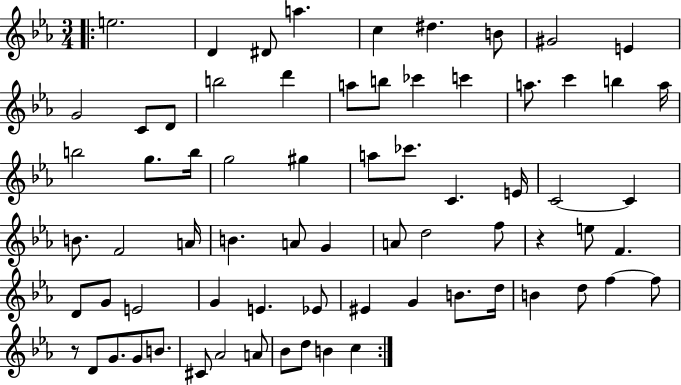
X:1
T:
M:3/4
L:1/8
K:Eb
|: =e6 | D2 ^D =a3 | c2 ^d3 =B | ^G4 =E2 |
G4 C D | =b4 d'2 | =a =b _c'2 =c'2 | =a3/2 c'2 =b2 =a/2 |
=b4 g3/2 =b/2 | g4 ^g2 | =a _c'3/2 =C3 =E/2 | C4- C2 |
=B3/2 F4 =A/2 | =B3 =A G2 | =A d4 f | z2 =e F3 |
D G =E4 | G2 =E3 _E | ^E2 G2 =B3/2 d/2 | =B2 d f2- f |
z D G3/2 G =B3/2 | ^C A4 =A | B d =B2 c2 :|